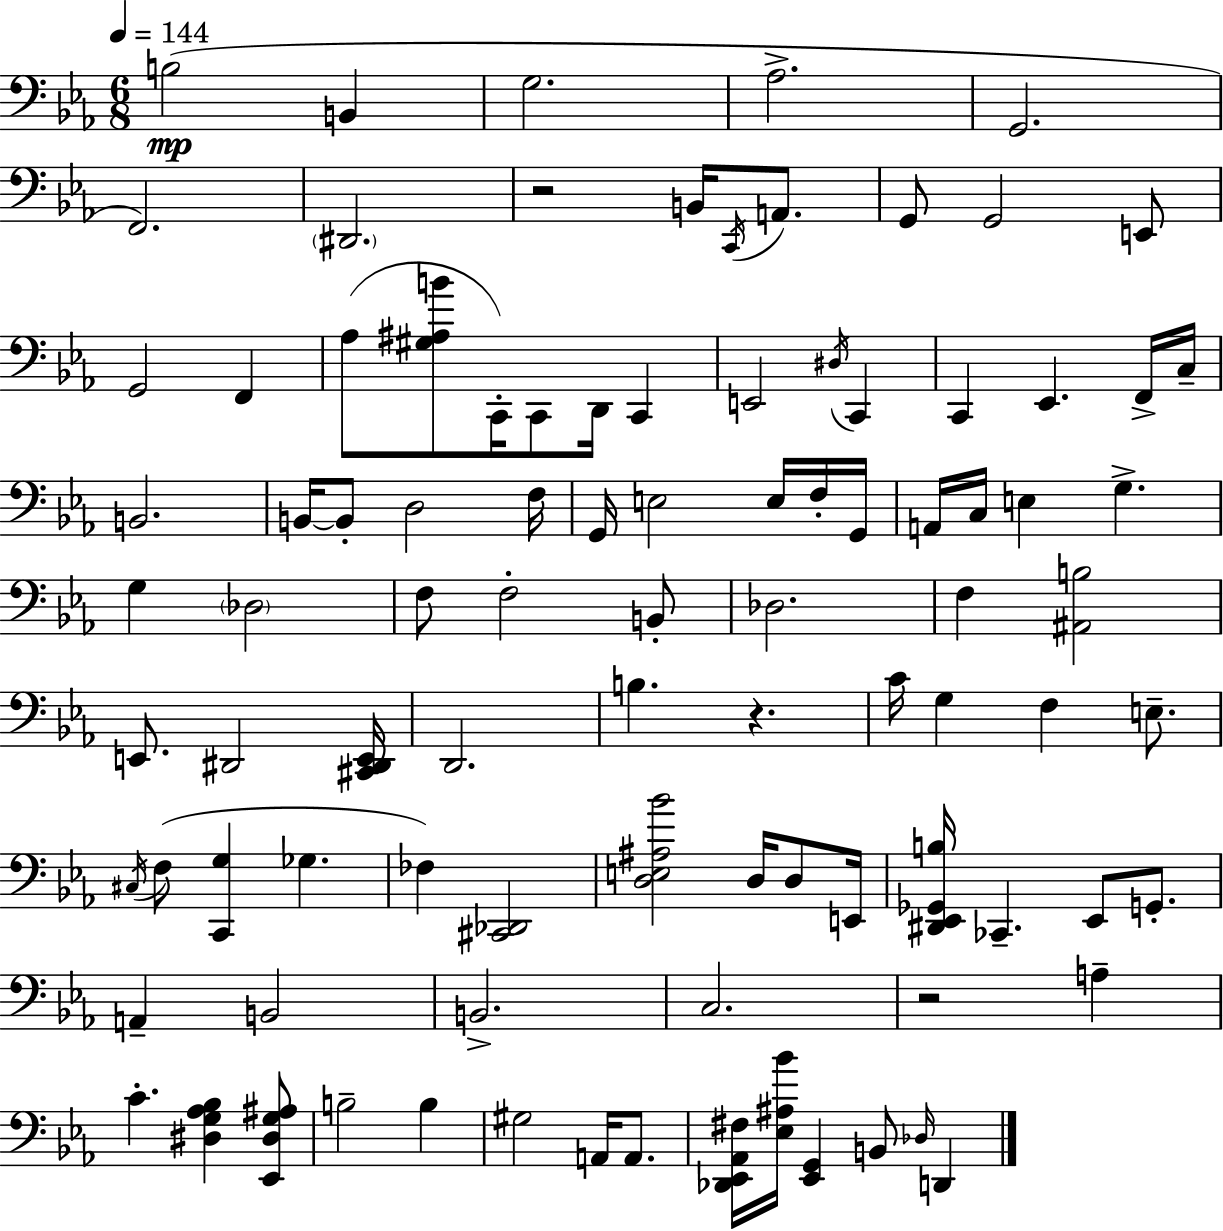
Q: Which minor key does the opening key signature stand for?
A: C minor